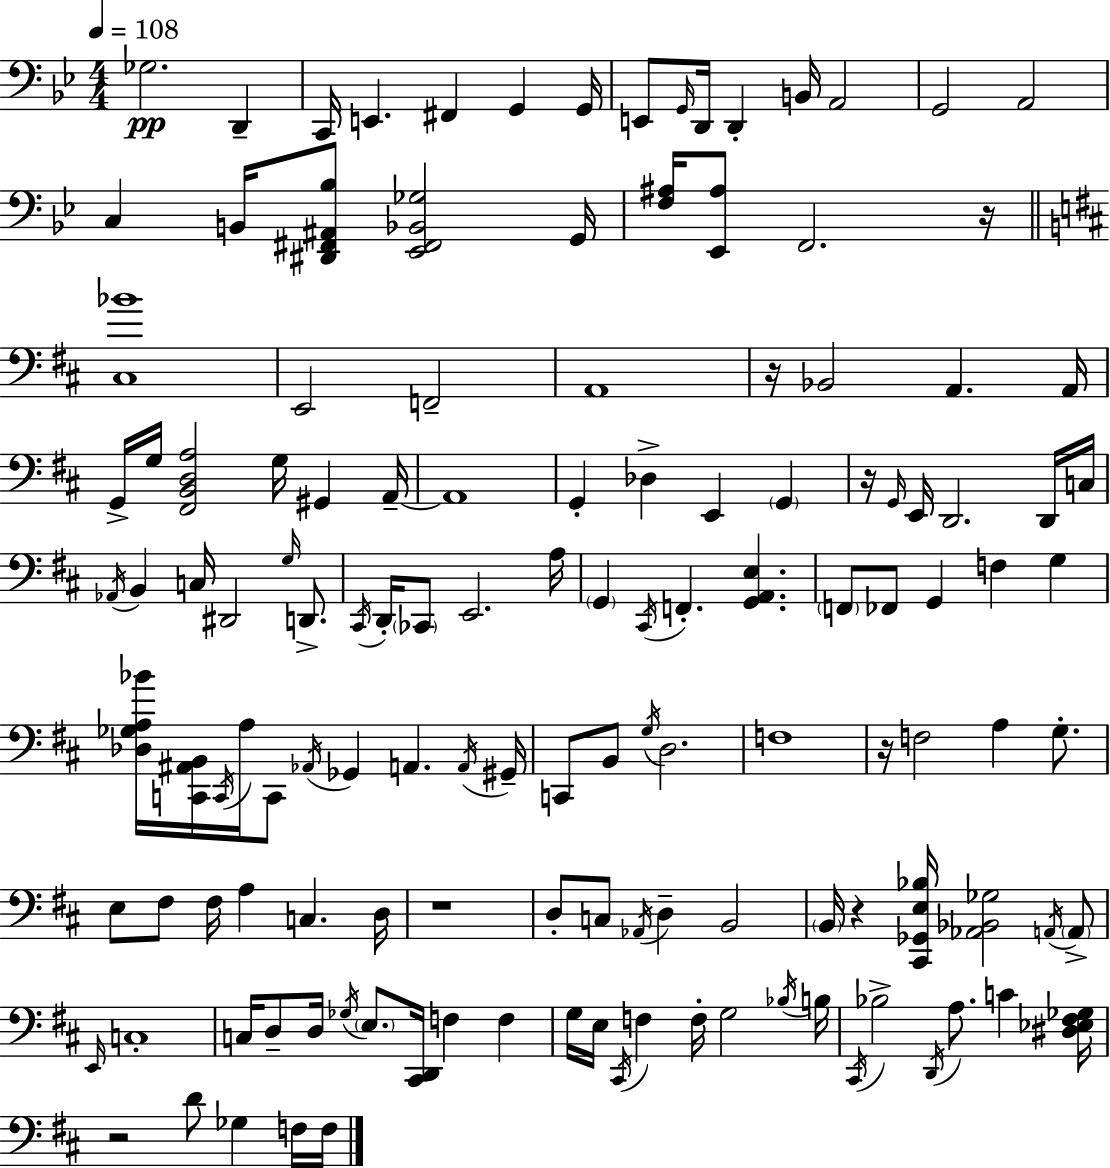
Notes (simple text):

Gb3/h. D2/q C2/s E2/q. F#2/q G2/q G2/s E2/e {G2/s} D2/s D2/q B2/s A2/h G2/h A2/h C3/q B2/s [D#2,F#2,A#2,Bb3]/e [Eb2,F#2,Bb2,Gb3]/h G2/s [F3,A#3]/s [Eb2,A#3]/e F2/h. R/s [C#3,Bb4]/w E2/h F2/h A2/w R/s Bb2/h A2/q. A2/s G2/s G3/s [F#2,B2,D3,A3]/h G3/s G#2/q A2/s A2/w G2/q Db3/q E2/q G2/q R/s {G2/s} E2/s D2/h. D2/s C3/s {Ab2/s} B2/q C3/s D#2/h {G3/s} D2/e. {C#2/s} D2/s Cb2/e E2/h. A3/s G2/q {C#2/s} F2/q. [G2,A2,E3]/q. F2/e Fb2/e G2/q F3/q G3/q [Db3,Gb3,A3,Bb4]/s [C2,A#2,B2]/s {C2/s} A3/s C2/e {Ab2/s} Gb2/q A2/q. {A2/s} G#2/s C2/e B2/e {G3/s} D3/h. F3/w R/s F3/h A3/q G3/e. E3/e F#3/e F#3/s A3/q C3/q. D3/s R/w D3/e C3/e {Ab2/s} D3/q B2/h B2/s R/q [C#2,Gb2,E3,Bb3]/s [Ab2,Bb2,Gb3]/h {A2/s} A2/e {E2/s} C3/w C3/s D3/e D3/s {Gb3/s} E3/e. [C#2,D2]/s F3/q F3/q G3/s E3/s {C#2/s} F3/q F3/s G3/h {Bb3/s} B3/s {C#2/s} Bb3/h {D2/s} A3/e. C4/q [D#3,Eb3,F#3,Gb3]/s R/h D4/e Gb3/q F3/s F3/s